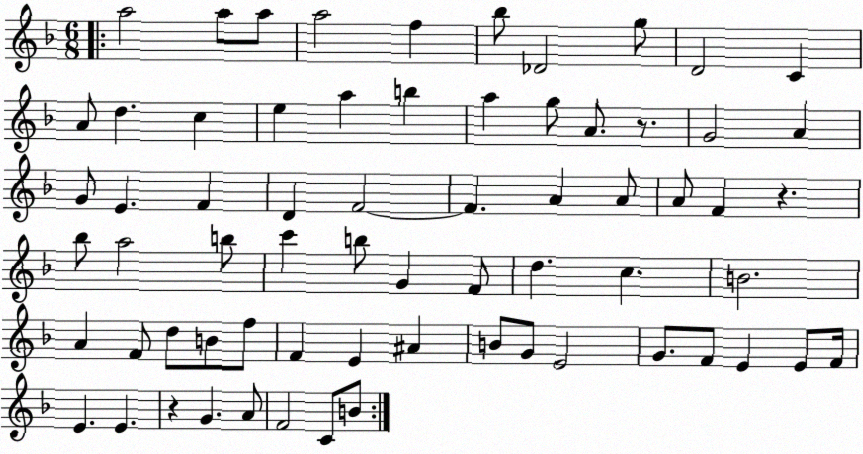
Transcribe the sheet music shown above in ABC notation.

X:1
T:
M:6/8
L:1/8
K:F
|: a4 a a | a4 f2 | b _D4 g | D4 C2 |
A d3 c2 | e2 a2 =b2 | a2 g A3/2 z3/2 | G4 A2 |
G E3 F2 | D2 F4- | F3 A2 A | A F2 z3 |
b a4 =b | c'2 =b G2 F | d3 c3 | =B6 |
A2 F d =B f | F2 E2 ^A2 | =B G E4 | G3/2 F E2 E F/2 |
E3 E3 | z2 G3 A | F4 C =B :|